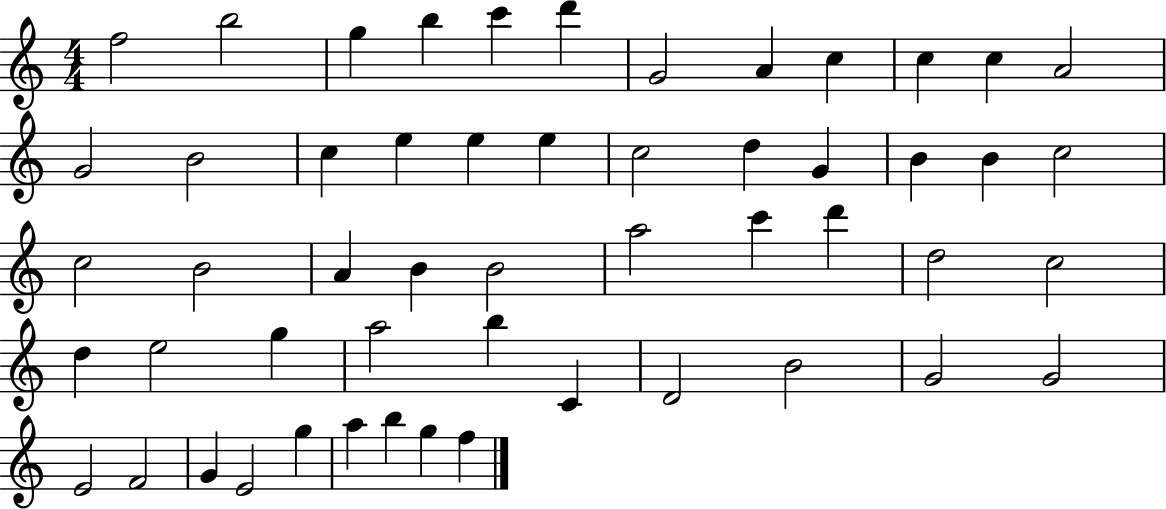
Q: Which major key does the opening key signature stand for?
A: C major